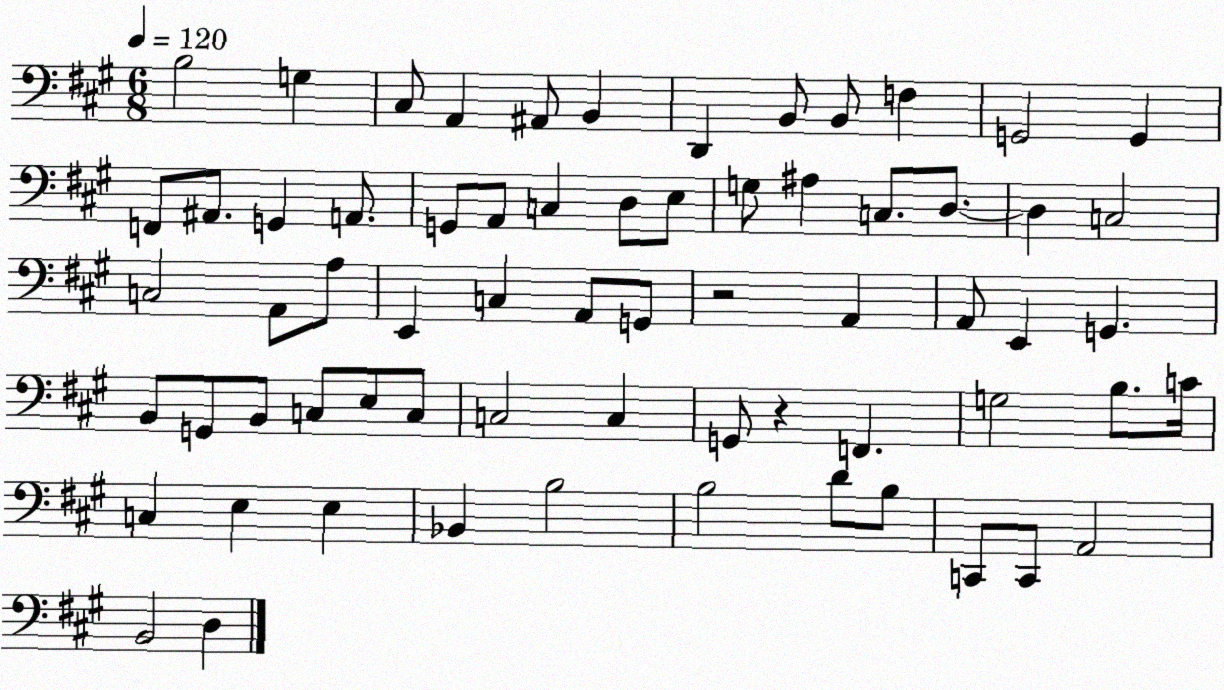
X:1
T:
M:6/8
L:1/8
Q:1/4=120
K:A clef=bass
B,4 =G,2 | C, A,,2 ^A,, B,,2 | D,,2 B,, B,, =F,2 | =G,,4 =G,,2 |
=F,, ^A,,3/2 =G,,2 =A,,3/2 | =G,, A,, =C,2 D, E, | =G, ^A,2 =C,3/2 D,3/2- | D,2 =C,4 |
=C,4 A,, A, | E,,2 =C,2 A,, =G,, | z4 A,,2 | A,, E,,2 =G,,3 |
B,, =G,, B,, =C, E, =C, | =C,4 =C,2 | =G,, z2 =F,,3 | =G,4 B,3/2 =C/2 |
=C,2 E,2 E,2 | _B,,2 =B,4 | B,4 D B, | =C,, =C,, A,,4 |
B,,4 D,2 |]